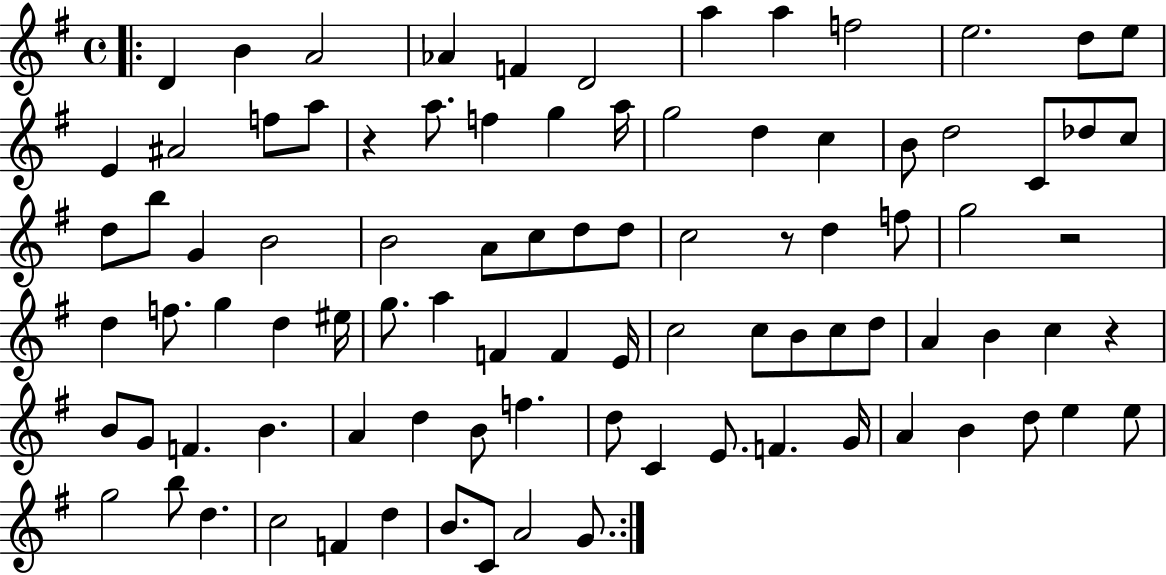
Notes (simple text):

D4/q B4/q A4/h Ab4/q F4/q D4/h A5/q A5/q F5/h E5/h. D5/e E5/e E4/q A#4/h F5/e A5/e R/q A5/e. F5/q G5/q A5/s G5/h D5/q C5/q B4/e D5/h C4/e Db5/e C5/e D5/e B5/e G4/q B4/h B4/h A4/e C5/e D5/e D5/e C5/h R/e D5/q F5/e G5/h R/h D5/q F5/e. G5/q D5/q E#5/s G5/e. A5/q F4/q F4/q E4/s C5/h C5/e B4/e C5/e D5/e A4/q B4/q C5/q R/q B4/e G4/e F4/q. B4/q. A4/q D5/q B4/e F5/q. D5/e C4/q E4/e. F4/q. G4/s A4/q B4/q D5/e E5/q E5/e G5/h B5/e D5/q. C5/h F4/q D5/q B4/e. C4/e A4/h G4/e.